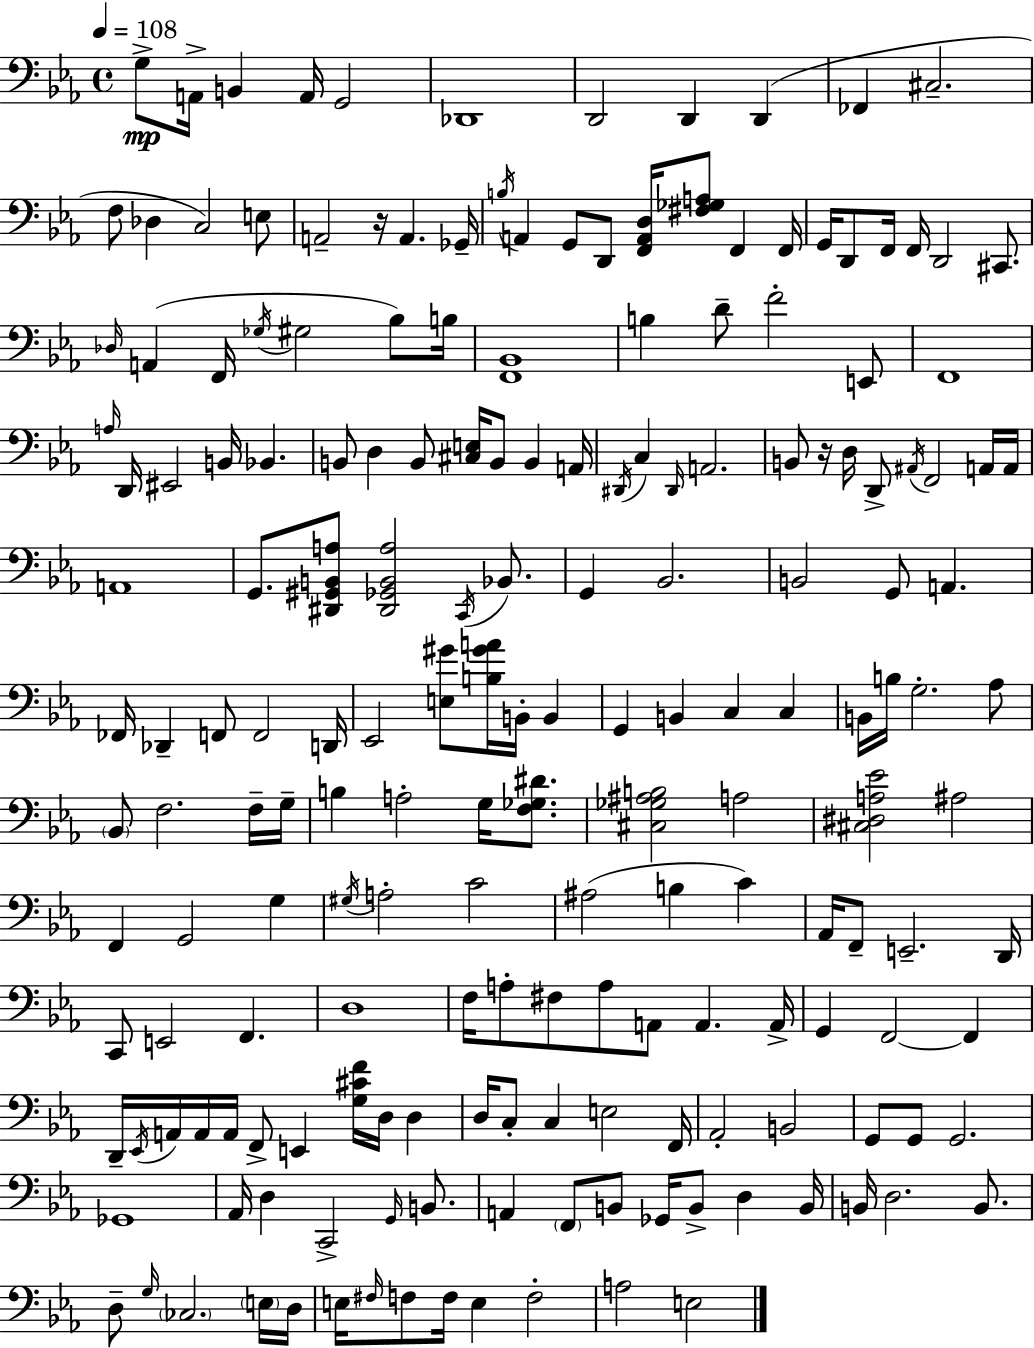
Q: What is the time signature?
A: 4/4